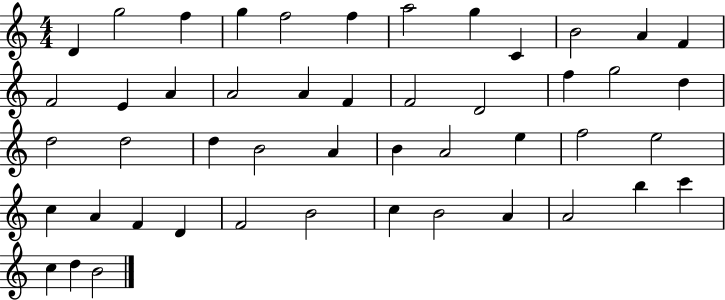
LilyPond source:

{
  \clef treble
  \numericTimeSignature
  \time 4/4
  \key c \major
  d'4 g''2 f''4 | g''4 f''2 f''4 | a''2 g''4 c'4 | b'2 a'4 f'4 | \break f'2 e'4 a'4 | a'2 a'4 f'4 | f'2 d'2 | f''4 g''2 d''4 | \break d''2 d''2 | d''4 b'2 a'4 | b'4 a'2 e''4 | f''2 e''2 | \break c''4 a'4 f'4 d'4 | f'2 b'2 | c''4 b'2 a'4 | a'2 b''4 c'''4 | \break c''4 d''4 b'2 | \bar "|."
}